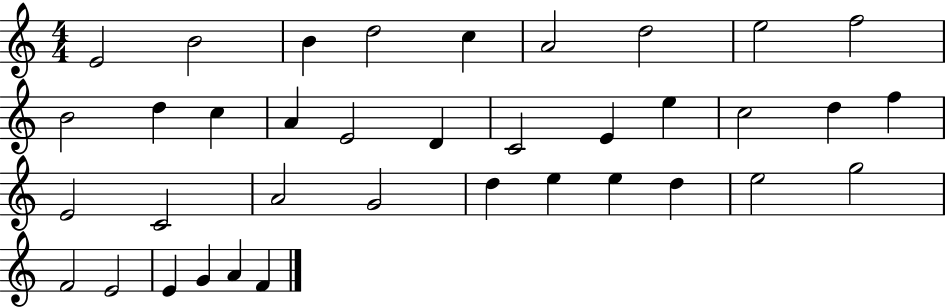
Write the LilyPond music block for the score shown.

{
  \clef treble
  \numericTimeSignature
  \time 4/4
  \key c \major
  e'2 b'2 | b'4 d''2 c''4 | a'2 d''2 | e''2 f''2 | \break b'2 d''4 c''4 | a'4 e'2 d'4 | c'2 e'4 e''4 | c''2 d''4 f''4 | \break e'2 c'2 | a'2 g'2 | d''4 e''4 e''4 d''4 | e''2 g''2 | \break f'2 e'2 | e'4 g'4 a'4 f'4 | \bar "|."
}